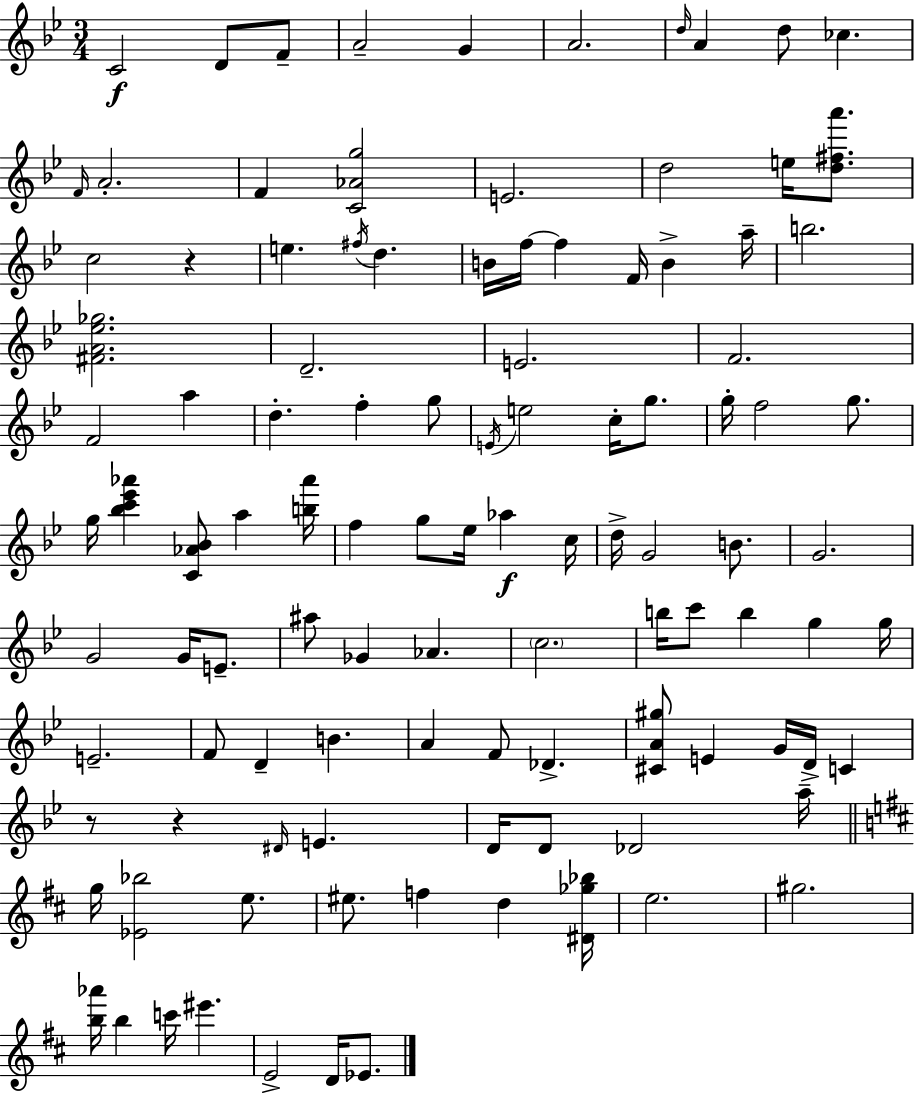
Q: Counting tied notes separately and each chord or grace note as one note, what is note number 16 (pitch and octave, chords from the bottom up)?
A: D5